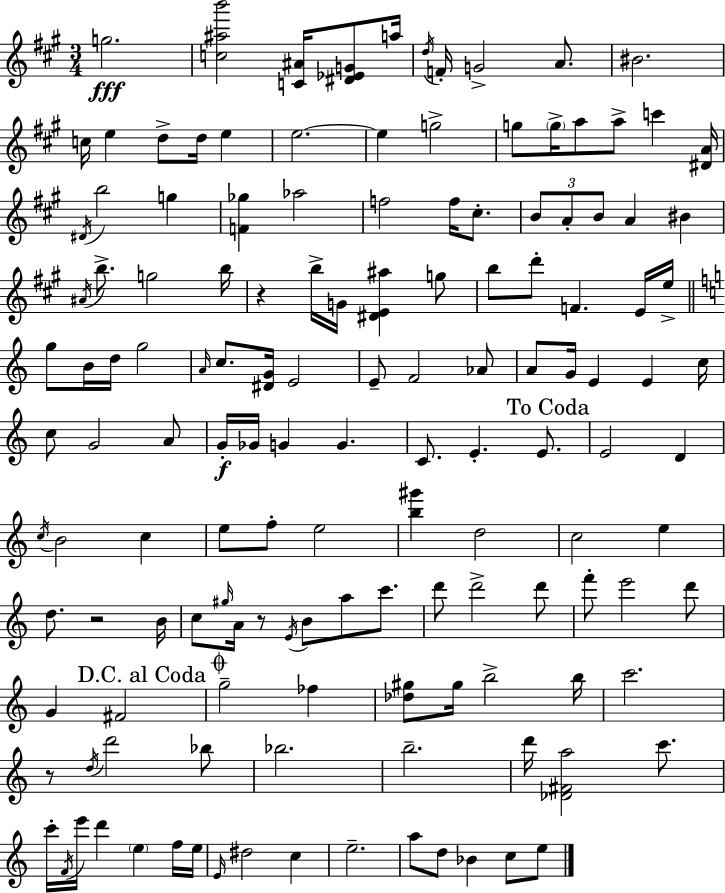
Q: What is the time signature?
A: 3/4